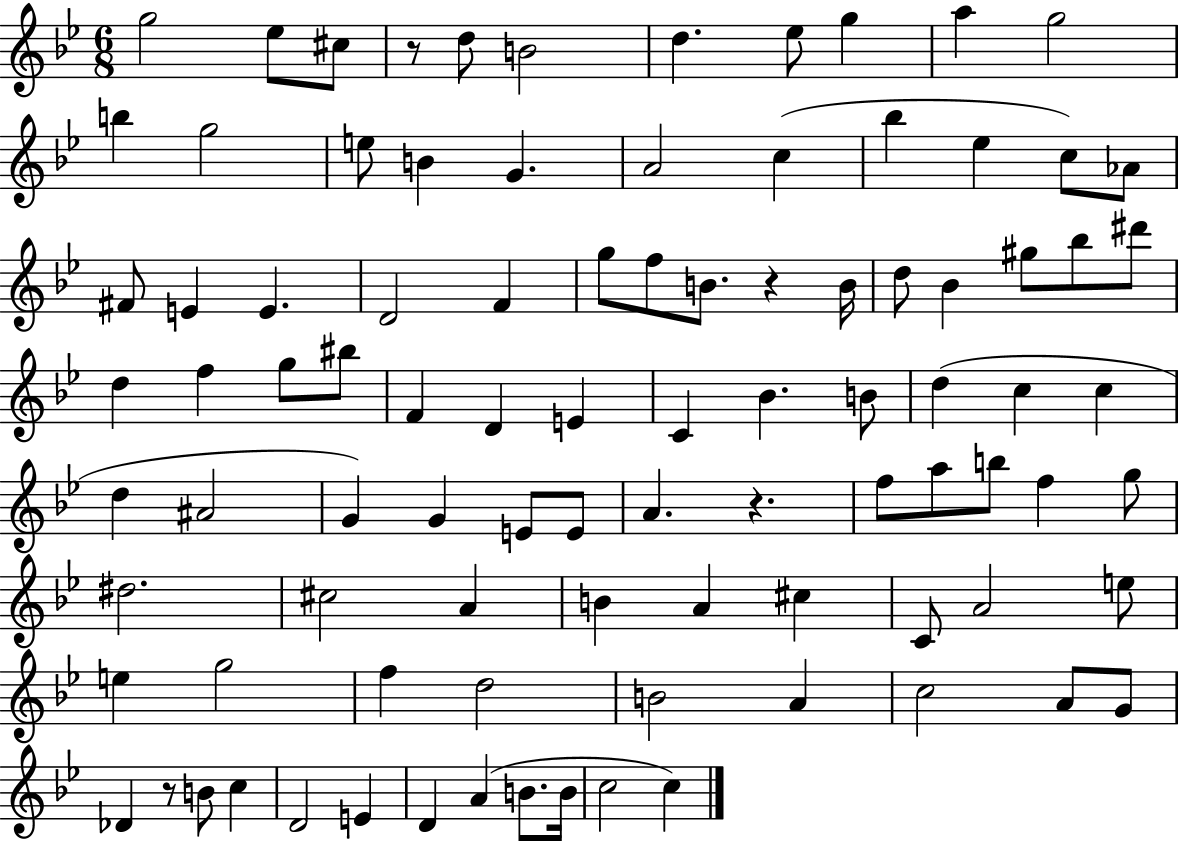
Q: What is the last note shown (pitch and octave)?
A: C5